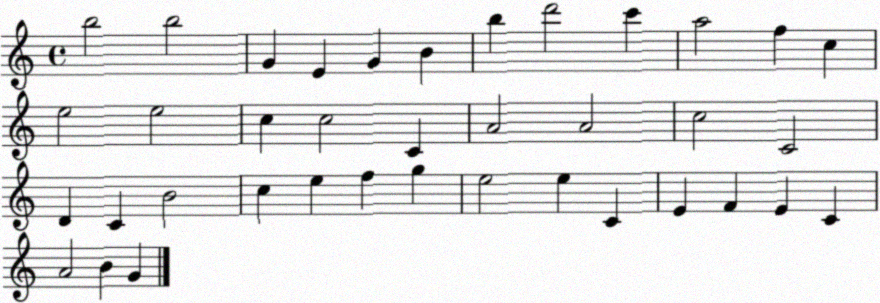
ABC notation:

X:1
T:
M:C
L:1/8
K:C
b4 b4 | G2 E2 G2 B2 | b2 d'4 c'2 | a4 f2 c2 |
e4 e4 | c2 c4 C2 | A4 A4 | c4 C4 |
D2 C2 B4 | c2 e2 f2 g2 | e4 e2 C2 | E2 F2 E2 C2 |
A4 B2 G2 |]